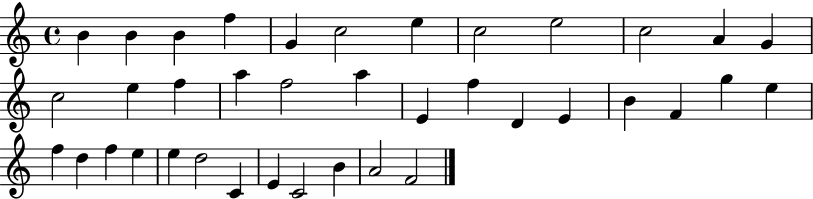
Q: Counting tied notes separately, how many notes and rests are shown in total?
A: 38